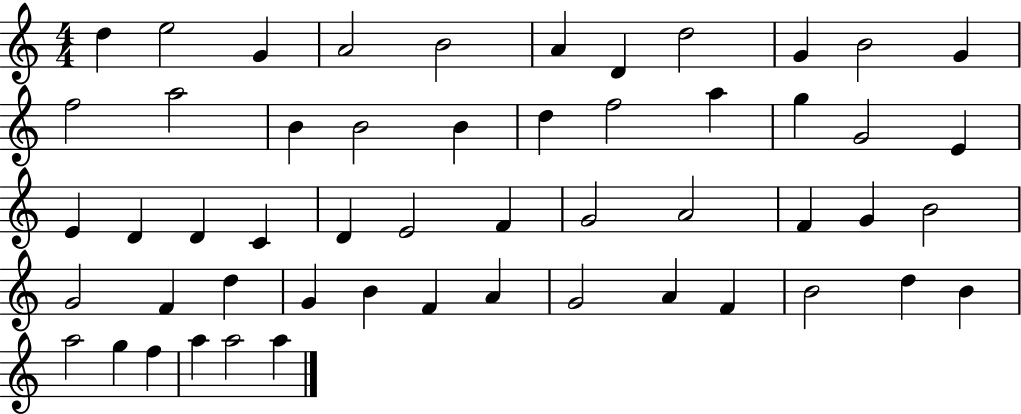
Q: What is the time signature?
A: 4/4